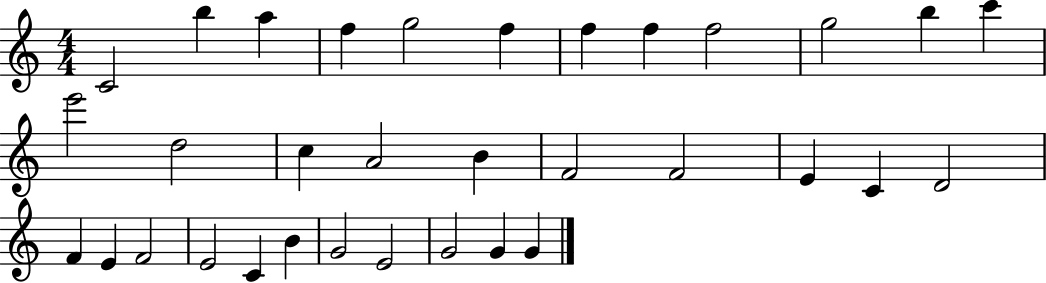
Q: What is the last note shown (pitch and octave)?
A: G4